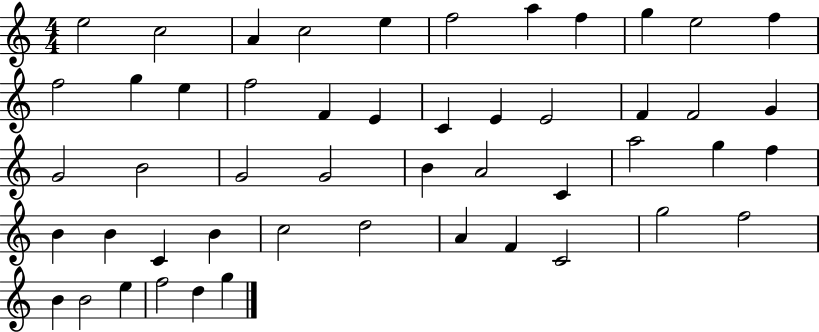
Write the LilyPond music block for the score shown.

{
  \clef treble
  \numericTimeSignature
  \time 4/4
  \key c \major
  e''2 c''2 | a'4 c''2 e''4 | f''2 a''4 f''4 | g''4 e''2 f''4 | \break f''2 g''4 e''4 | f''2 f'4 e'4 | c'4 e'4 e'2 | f'4 f'2 g'4 | \break g'2 b'2 | g'2 g'2 | b'4 a'2 c'4 | a''2 g''4 f''4 | \break b'4 b'4 c'4 b'4 | c''2 d''2 | a'4 f'4 c'2 | g''2 f''2 | \break b'4 b'2 e''4 | f''2 d''4 g''4 | \bar "|."
}